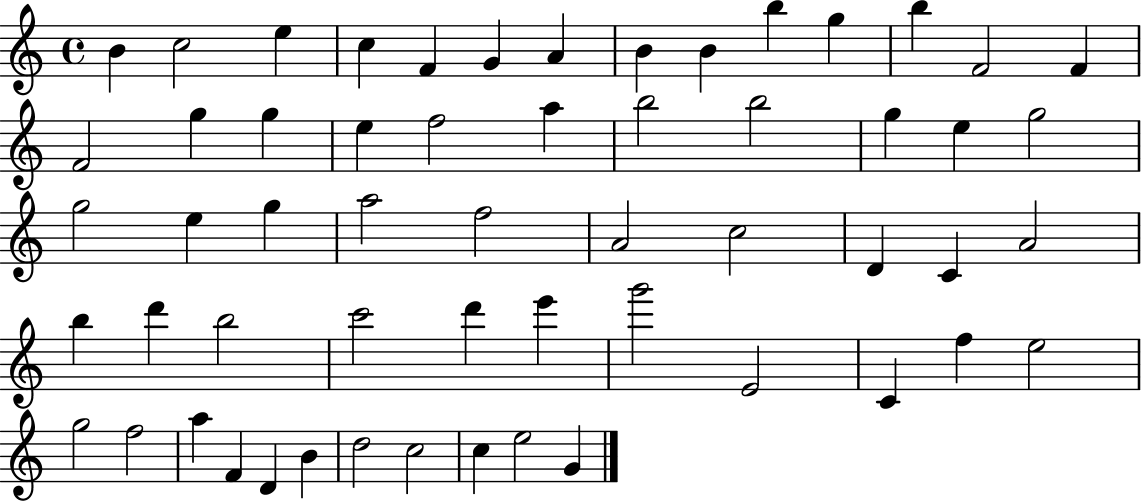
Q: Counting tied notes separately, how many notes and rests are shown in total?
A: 57